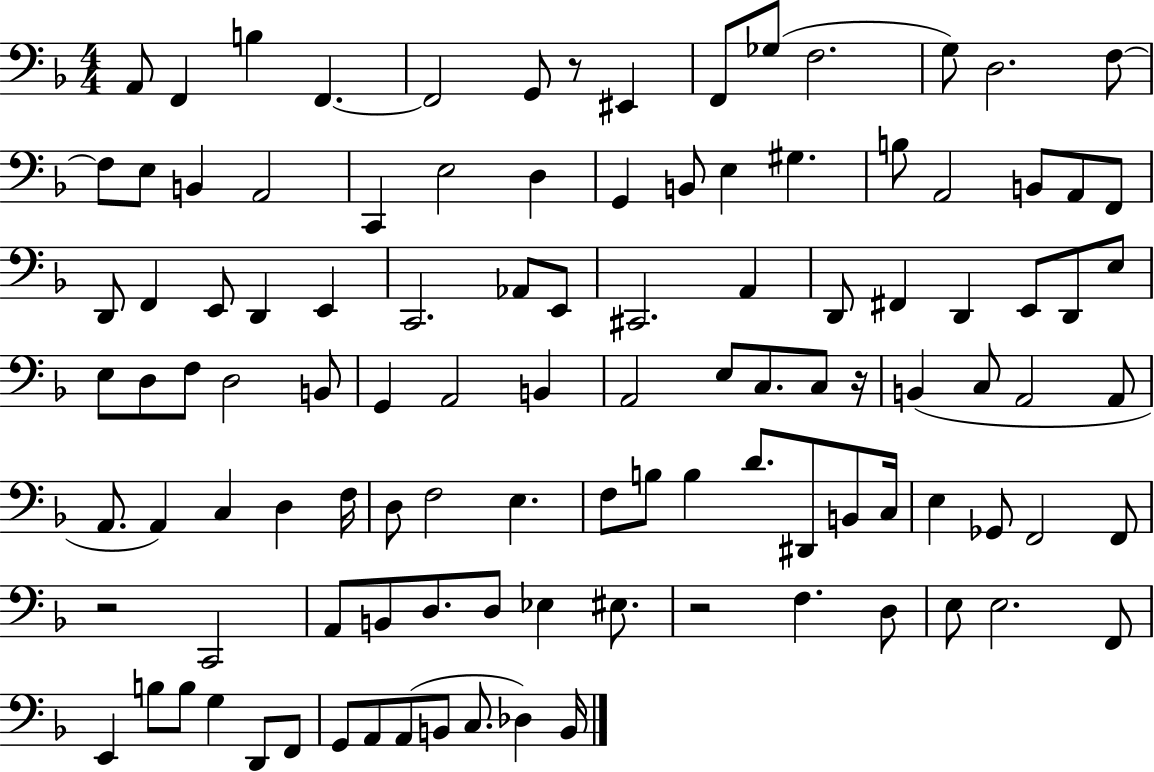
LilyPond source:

{
  \clef bass
  \numericTimeSignature
  \time 4/4
  \key f \major
  a,8 f,4 b4 f,4.~ | f,2 g,8 r8 eis,4 | f,8 ges8( f2. | g8) d2. f8~ | \break f8 e8 b,4 a,2 | c,4 e2 d4 | g,4 b,8 e4 gis4. | b8 a,2 b,8 a,8 f,8 | \break d,8 f,4 e,8 d,4 e,4 | c,2. aes,8 e,8 | cis,2. a,4 | d,8 fis,4 d,4 e,8 d,8 e8 | \break e8 d8 f8 d2 b,8 | g,4 a,2 b,4 | a,2 e8 c8. c8 r16 | b,4( c8 a,2 a,8 | \break a,8. a,4) c4 d4 f16 | d8 f2 e4. | f8 b8 b4 d'8. dis,8 b,8 c16 | e4 ges,8 f,2 f,8 | \break r2 c,2 | a,8 b,8 d8. d8 ees4 eis8. | r2 f4. d8 | e8 e2. f,8 | \break e,4 b8 b8 g4 d,8 f,8 | g,8 a,8 a,8( b,8 c8. des4) b,16 | \bar "|."
}